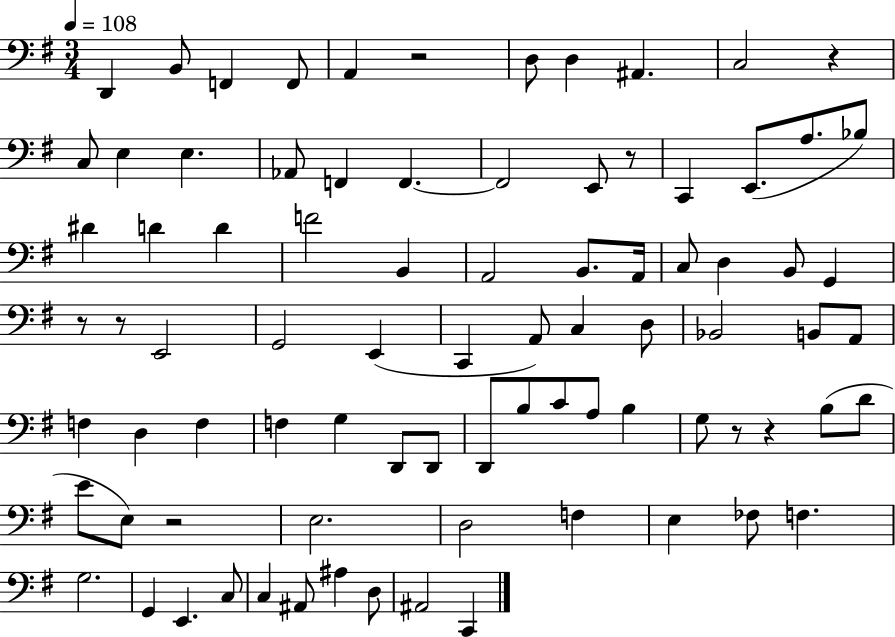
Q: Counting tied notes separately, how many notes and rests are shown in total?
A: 84